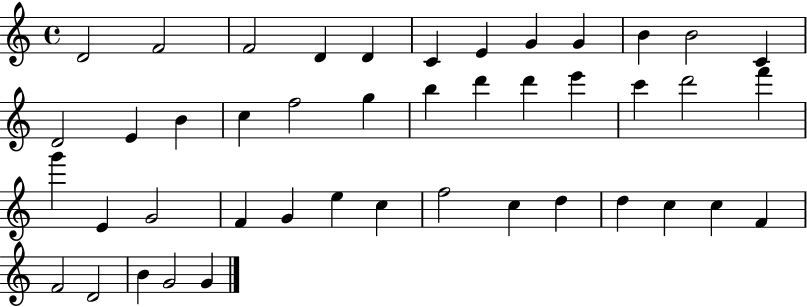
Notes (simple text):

D4/h F4/h F4/h D4/q D4/q C4/q E4/q G4/q G4/q B4/q B4/h C4/q D4/h E4/q B4/q C5/q F5/h G5/q B5/q D6/q D6/q E6/q C6/q D6/h F6/q G6/q E4/q G4/h F4/q G4/q E5/q C5/q F5/h C5/q D5/q D5/q C5/q C5/q F4/q F4/h D4/h B4/q G4/h G4/q